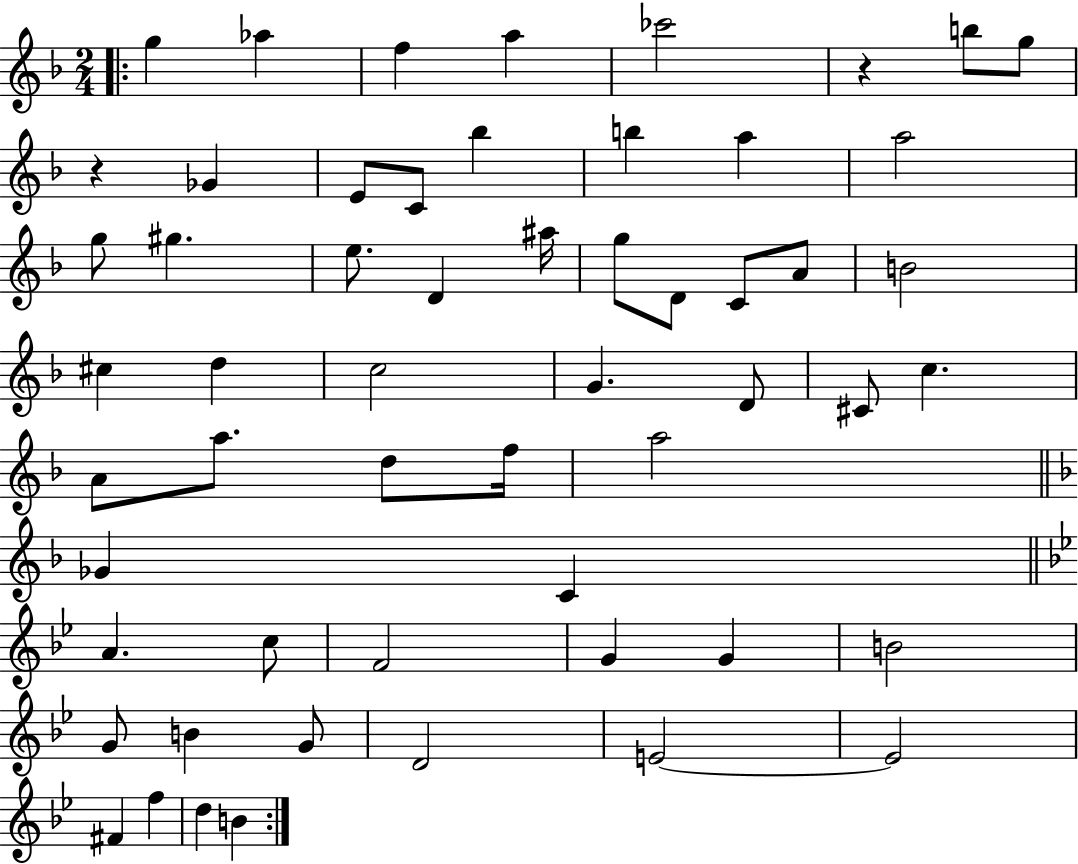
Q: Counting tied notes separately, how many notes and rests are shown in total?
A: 56